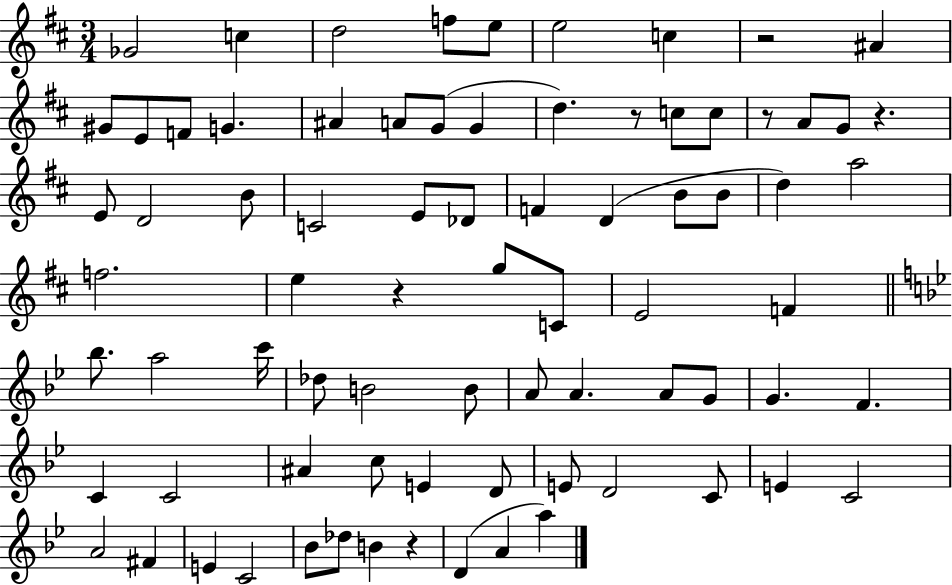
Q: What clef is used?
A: treble